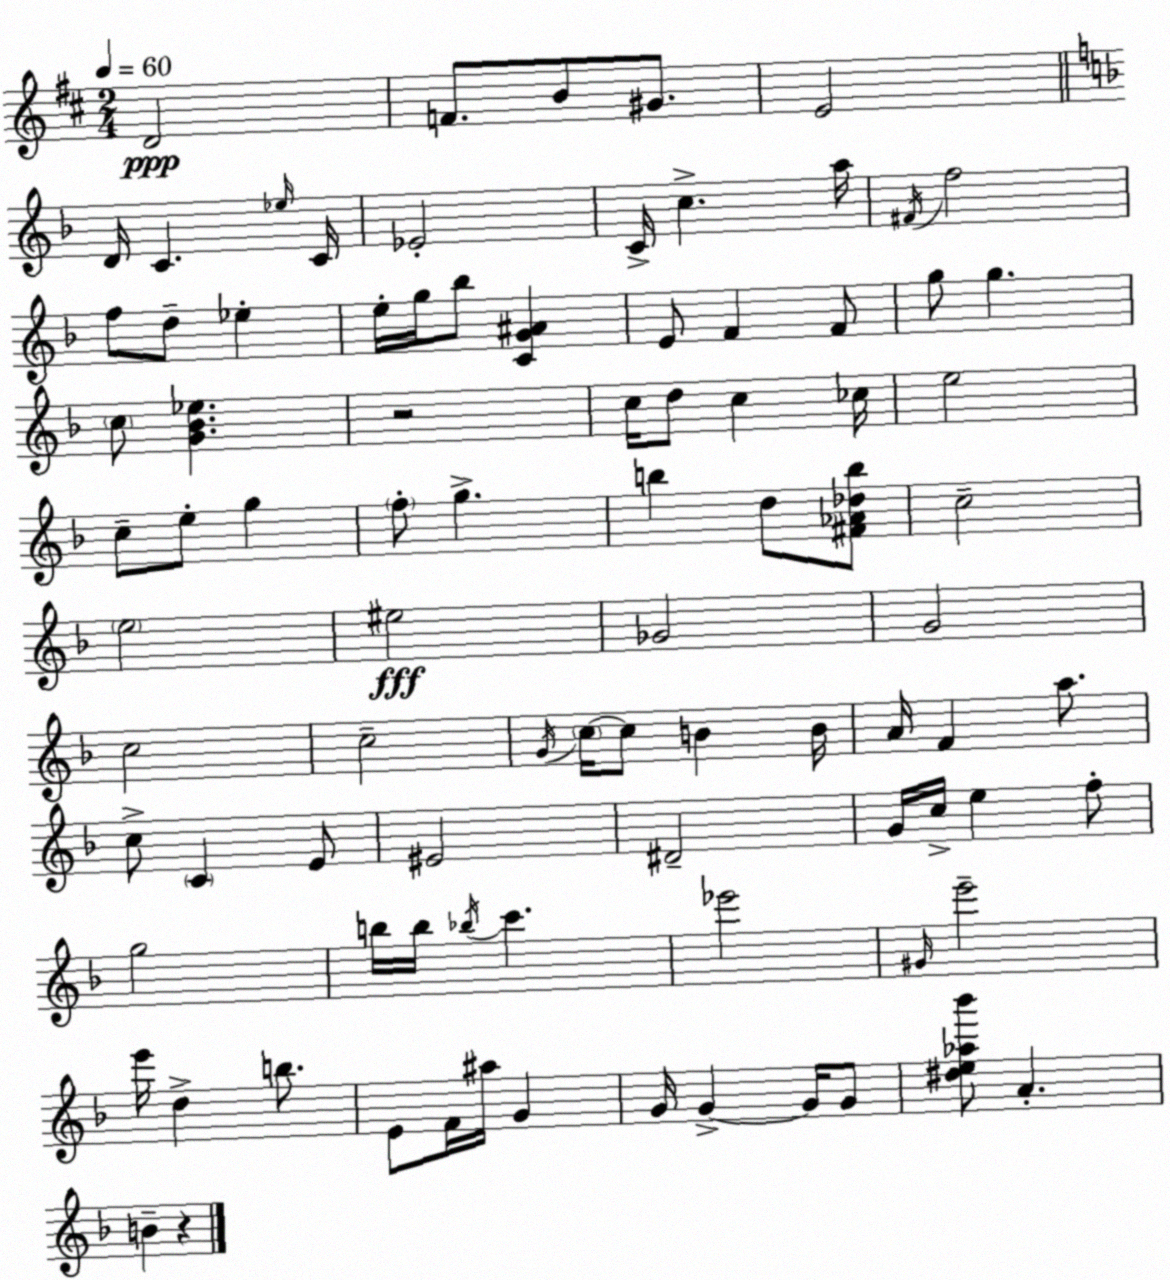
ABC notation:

X:1
T:
M:2/4
L:1/8
Q:1/4=60
K:D
!ppp!D4 | =F3/2 B ^G3/2 | E4 ||
K:F
D/2 C3 {_e/2} C/2 | ._E4 | !accent!C/2 !accent!c3 a/2 | {/^F/2} =f4 |
f !tenuto!d ._e2 | .e/2 g/2 b [CG^A]2 | E F2 F | g g3 |
c [GB_e]3 | z4 | c/2 d c2 _c/2 | e4 |
!tenuto!c .e g2 | .f !accent!g3 | =b2 d [^F_A_d=b] | !tenuto!c4 |
e4 | !fff!^e4 | _G4 | G4 |
c4 | !tenuto!c4 | {/G/2} c/2- c =B2 =B/2 | A/2 F2 a3/2 |
!accent!c C2 E | ^E4 | !tenuto!^D4 | G/2 !accent!c/2 e2 .f |
g4 | =b/2 =b/2 {/_b/2} c'3 | _e'4 | {^G/2} !tenuto!e'4 |
e'/2 !accent!d2 =b3/2 | E F/2 ^a/2 G2 | G/2 !accent!G2- G/2 G | [^de_ab'] .=A3 |
!tenuto!=B2 z2 |]